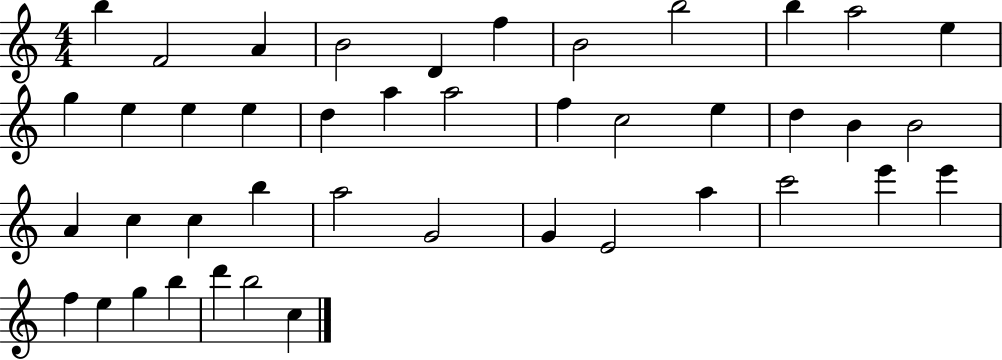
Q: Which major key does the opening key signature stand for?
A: C major